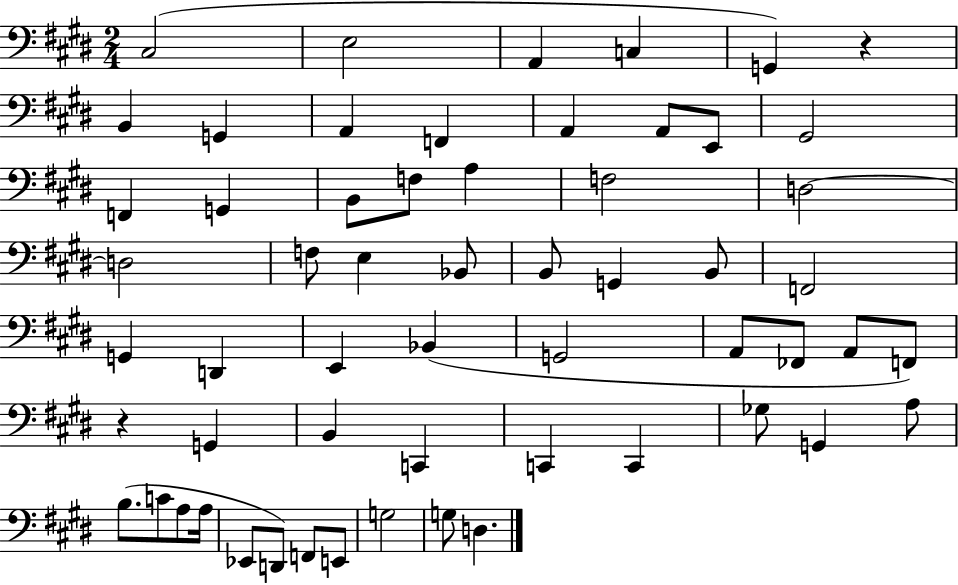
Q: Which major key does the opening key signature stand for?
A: E major